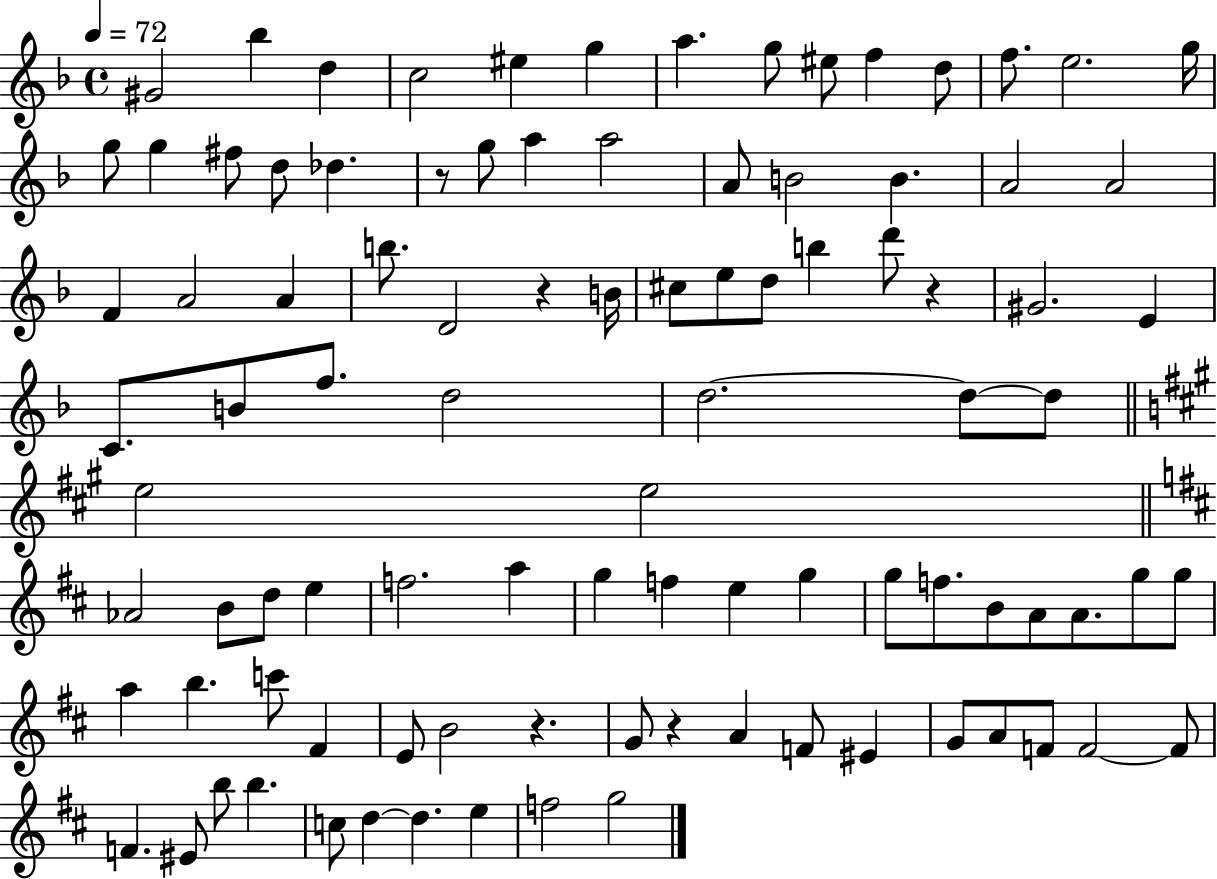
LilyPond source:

{
  \clef treble
  \time 4/4
  \defaultTimeSignature
  \key f \major
  \tempo 4 = 72
  gis'2 bes''4 d''4 | c''2 eis''4 g''4 | a''4. g''8 eis''8 f''4 d''8 | f''8. e''2. g''16 | \break g''8 g''4 fis''8 d''8 des''4. | r8 g''8 a''4 a''2 | a'8 b'2 b'4. | a'2 a'2 | \break f'4 a'2 a'4 | b''8. d'2 r4 b'16 | cis''8 e''8 d''8 b''4 d'''8 r4 | gis'2. e'4 | \break c'8. b'8 f''8. d''2 | d''2.~ d''8~ d''8 | \bar "||" \break \key a \major e''2 e''2 | \bar "||" \break \key d \major aes'2 b'8 d''8 e''4 | f''2. a''4 | g''4 f''4 e''4 g''4 | g''8 f''8. b'8 a'8 a'8. g''8 g''8 | \break a''4 b''4. c'''8 fis'4 | e'8 b'2 r4. | g'8 r4 a'4 f'8 eis'4 | g'8 a'8 f'8 f'2~ f'8 | \break f'4. eis'8 b''8 b''4. | c''8 d''4~ d''4. e''4 | f''2 g''2 | \bar "|."
}